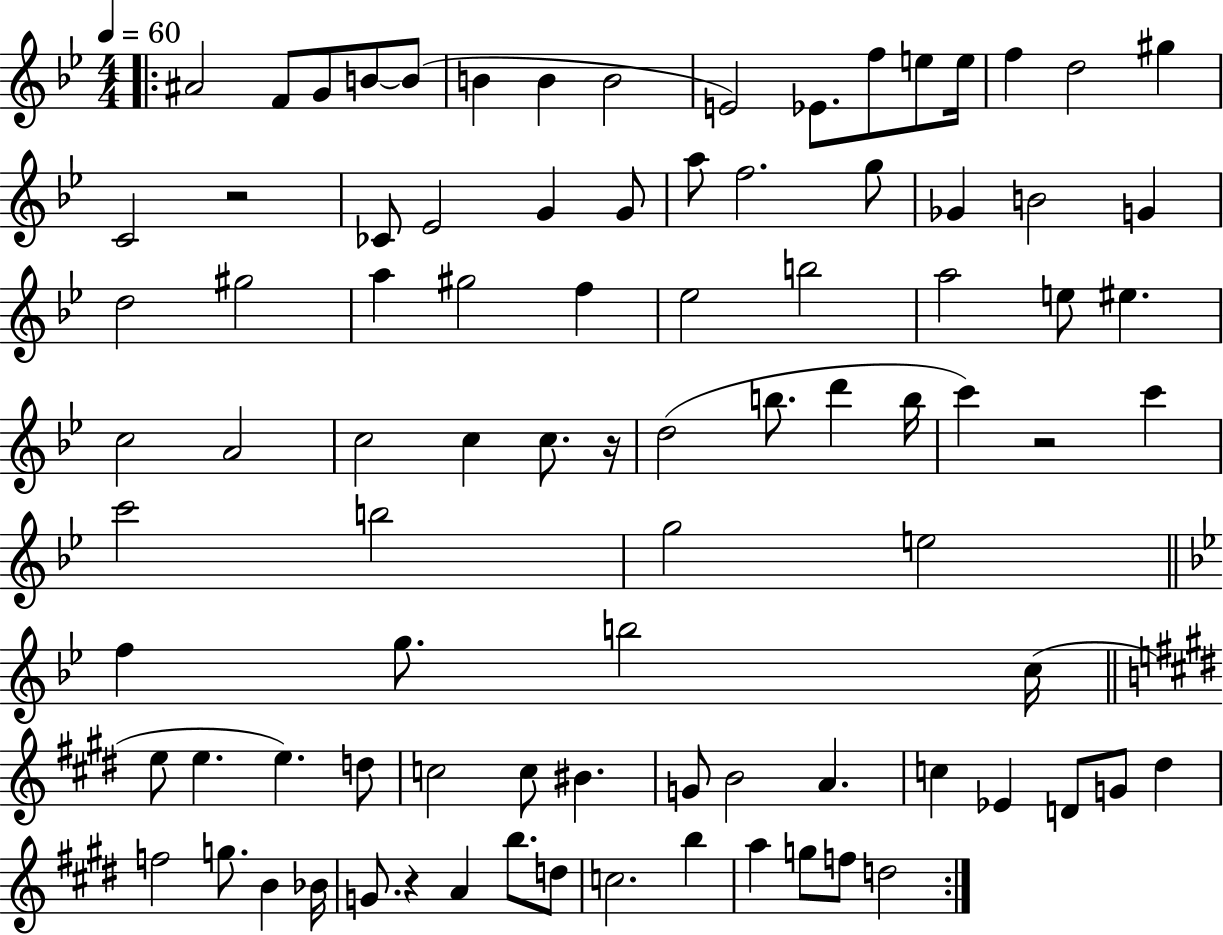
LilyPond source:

{
  \clef treble
  \numericTimeSignature
  \time 4/4
  \key bes \major
  \tempo 4 = 60
  \repeat volta 2 { \bar ".|:" ais'2 f'8 g'8 b'8~ b'8( | b'4 b'4 b'2 | e'2) ees'8. f''8 e''8 e''16 | f''4 d''2 gis''4 | \break c'2 r2 | ces'8 ees'2 g'4 g'8 | a''8 f''2. g''8 | ges'4 b'2 g'4 | \break d''2 gis''2 | a''4 gis''2 f''4 | ees''2 b''2 | a''2 e''8 eis''4. | \break c''2 a'2 | c''2 c''4 c''8. r16 | d''2( b''8. d'''4 b''16 | c'''4) r2 c'''4 | \break c'''2 b''2 | g''2 e''2 | \bar "||" \break \key bes \major f''4 g''8. b''2 c''16( | \bar "||" \break \key e \major e''8 e''4. e''4.) d''8 | c''2 c''8 bis'4. | g'8 b'2 a'4. | c''4 ees'4 d'8 g'8 dis''4 | \break f''2 g''8. b'4 bes'16 | g'8. r4 a'4 b''8. d''8 | c''2. b''4 | a''4 g''8 f''8 d''2 | \break }
}